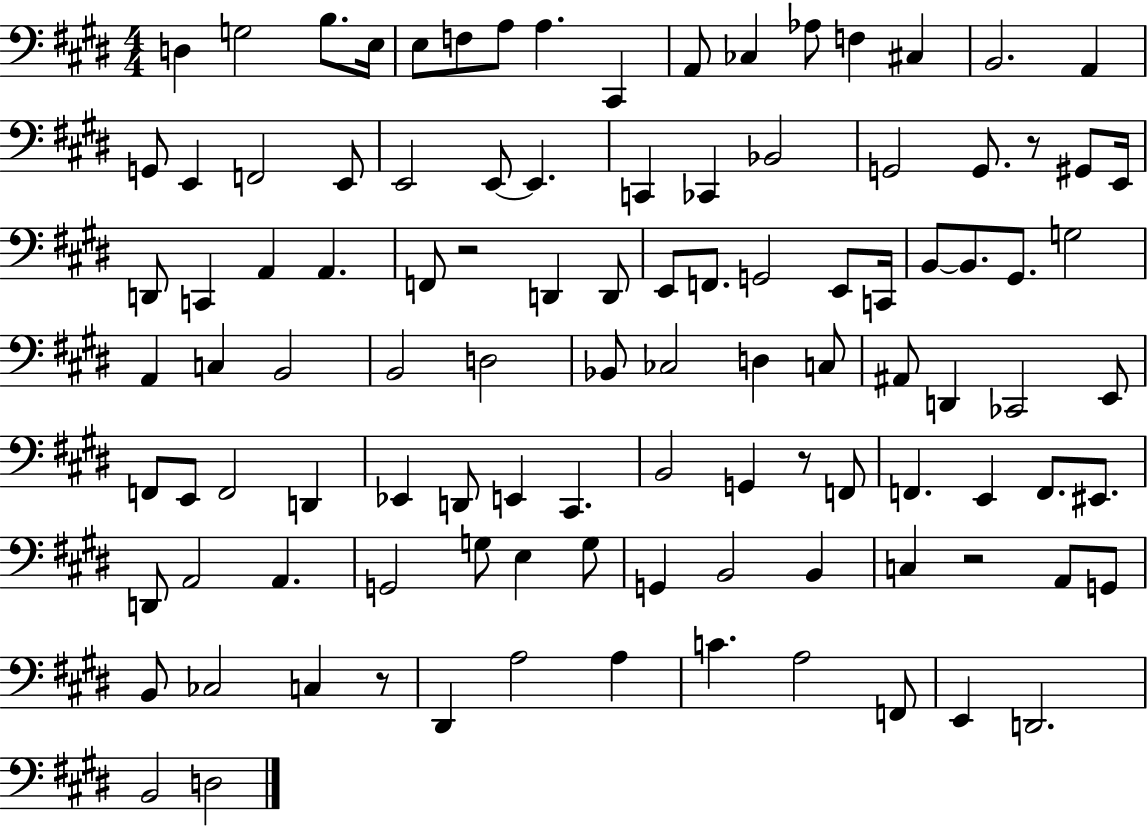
D3/q G3/h B3/e. E3/s E3/e F3/e A3/e A3/q. C#2/q A2/e Cb3/q Ab3/e F3/q C#3/q B2/h. A2/q G2/e E2/q F2/h E2/e E2/h E2/e E2/q. C2/q Cb2/q Bb2/h G2/h G2/e. R/e G#2/e E2/s D2/e C2/q A2/q A2/q. F2/e R/h D2/q D2/e E2/e F2/e. G2/h E2/e C2/s B2/e B2/e. G#2/e. G3/h A2/q C3/q B2/h B2/h D3/h Bb2/e Cb3/h D3/q C3/e A#2/e D2/q Cb2/h E2/e F2/e E2/e F2/h D2/q Eb2/q D2/e E2/q C#2/q. B2/h G2/q R/e F2/e F2/q. E2/q F2/e. E#2/e. D2/e A2/h A2/q. G2/h G3/e E3/q G3/e G2/q B2/h B2/q C3/q R/h A2/e G2/e B2/e Cb3/h C3/q R/e D#2/q A3/h A3/q C4/q. A3/h F2/e E2/q D2/h. B2/h D3/h